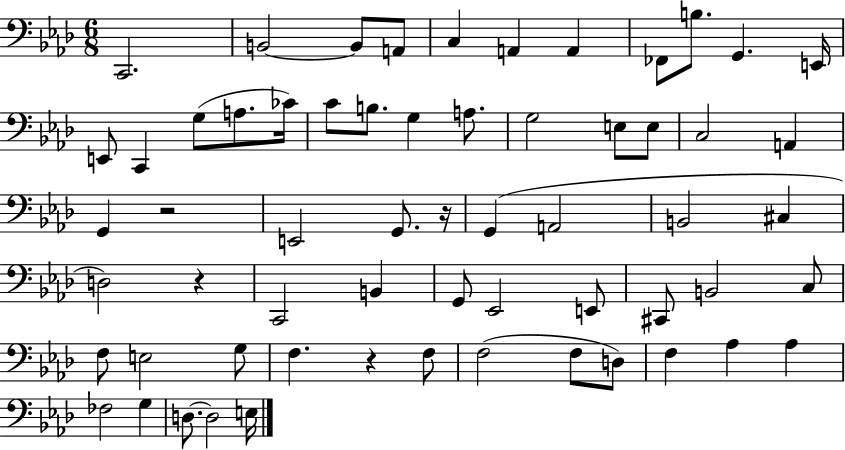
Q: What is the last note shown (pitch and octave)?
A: E3